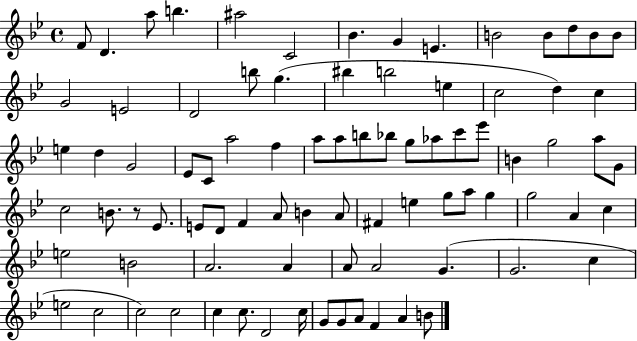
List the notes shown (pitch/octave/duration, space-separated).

F4/e D4/q. A5/e B5/q. A#5/h C4/h Bb4/q. G4/q E4/q. B4/h B4/e D5/e B4/e B4/e G4/h E4/h D4/h B5/e G5/q. B#5/q B5/h E5/q C5/h D5/q C5/q E5/q D5/q G4/h Eb4/e C4/e A5/h F5/q A5/e A5/e B5/e Bb5/e G5/e Ab5/e C6/e Eb6/e B4/q G5/h A5/e G4/e C5/h B4/e. R/e Eb4/e. E4/e D4/e F4/q A4/e B4/q A4/e F#4/q E5/q G5/e A5/e G5/q G5/h A4/q C5/q E5/h B4/h A4/h. A4/q A4/e A4/h G4/q. G4/h. C5/q E5/h C5/h C5/h C5/h C5/q C5/e. D4/h C5/s G4/e G4/e A4/e F4/q A4/q B4/e